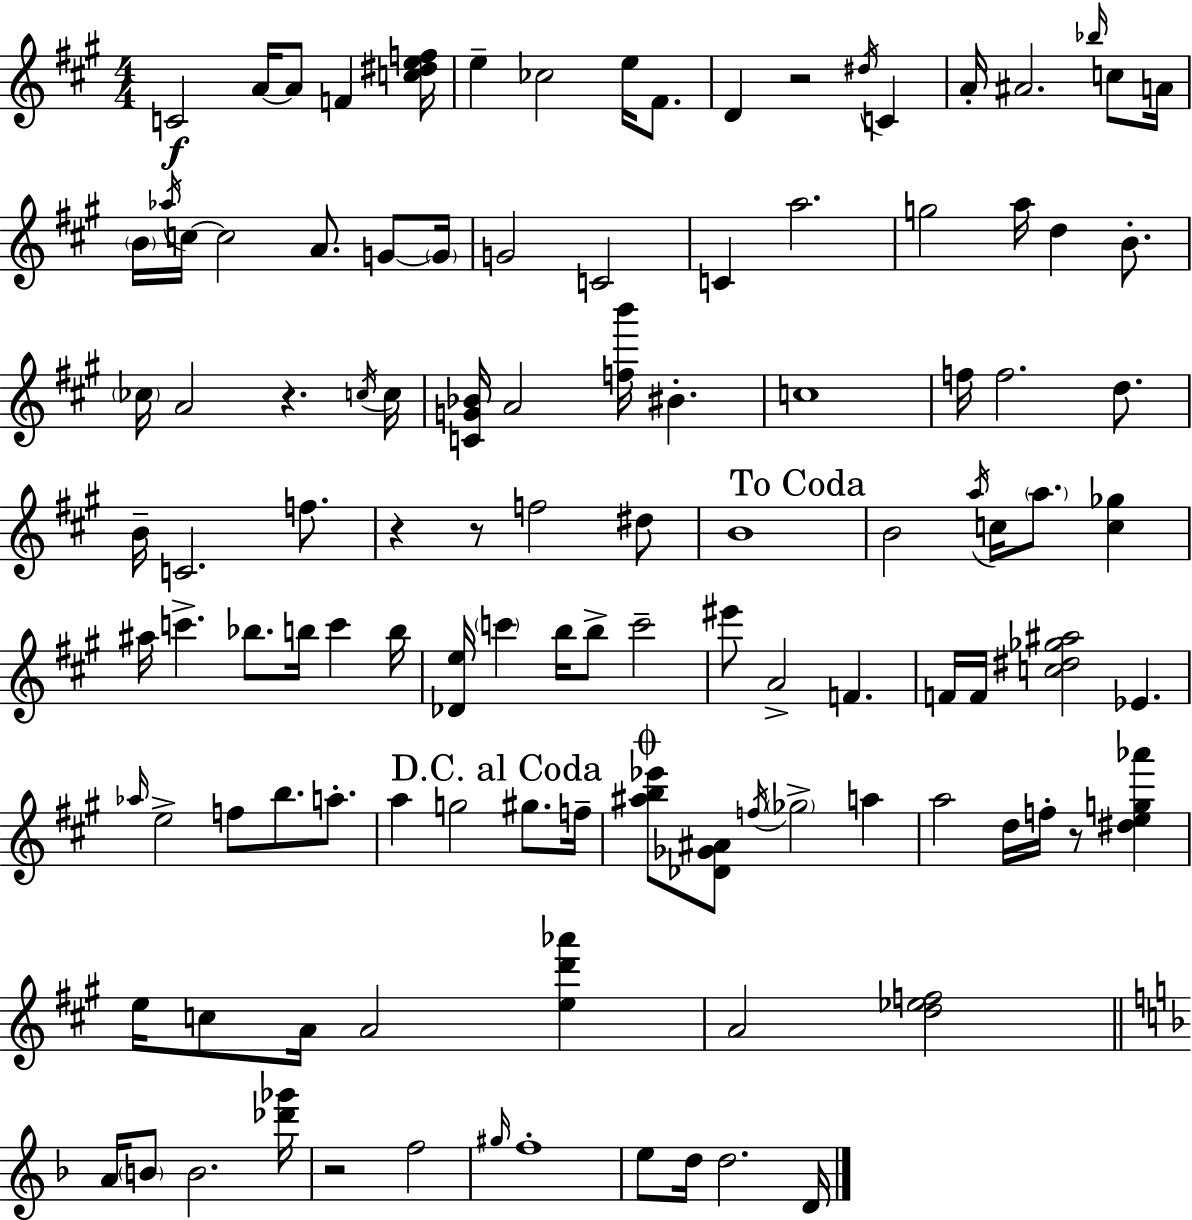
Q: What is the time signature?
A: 4/4